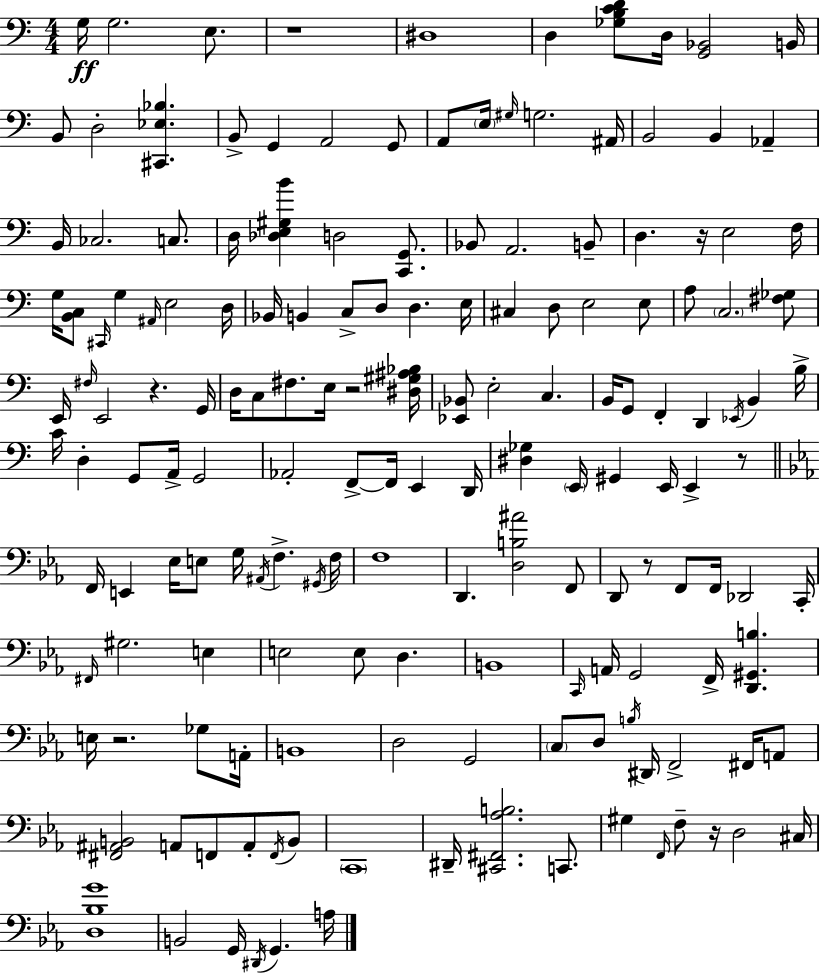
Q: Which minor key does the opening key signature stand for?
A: A minor